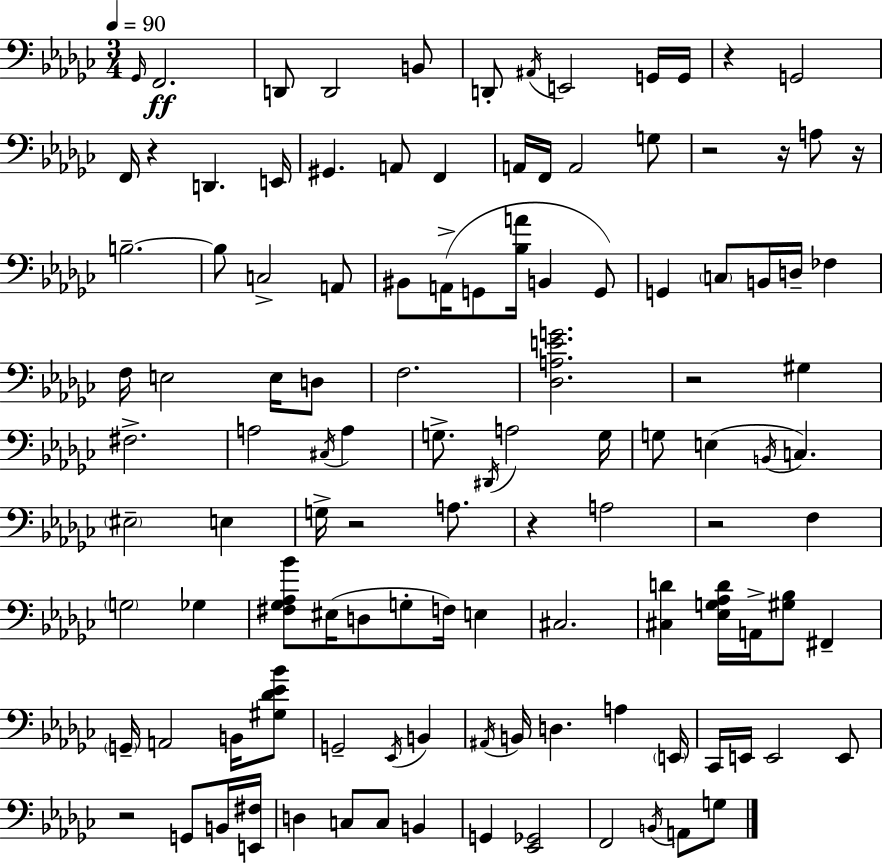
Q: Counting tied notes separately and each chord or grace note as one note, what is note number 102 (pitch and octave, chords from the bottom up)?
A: F2